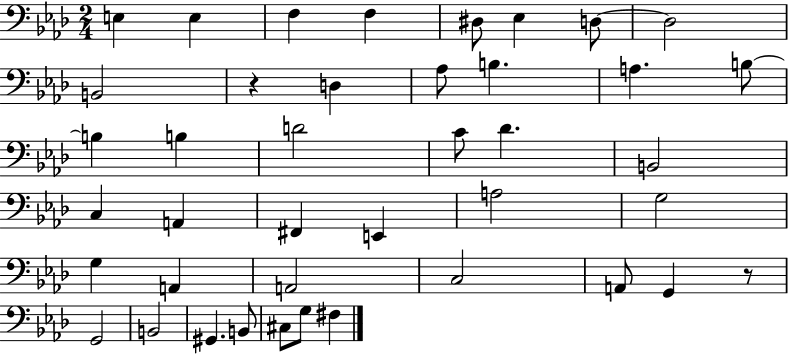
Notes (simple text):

E3/q E3/q F3/q F3/q D#3/e Eb3/q D3/e D3/h B2/h R/q D3/q Ab3/e B3/q. A3/q. B3/e B3/q B3/q D4/h C4/e Db4/q. B2/h C3/q A2/q F#2/q E2/q A3/h G3/h G3/q A2/q A2/h C3/h A2/e G2/q R/e G2/h B2/h G#2/q. B2/e C#3/e G3/e F#3/q